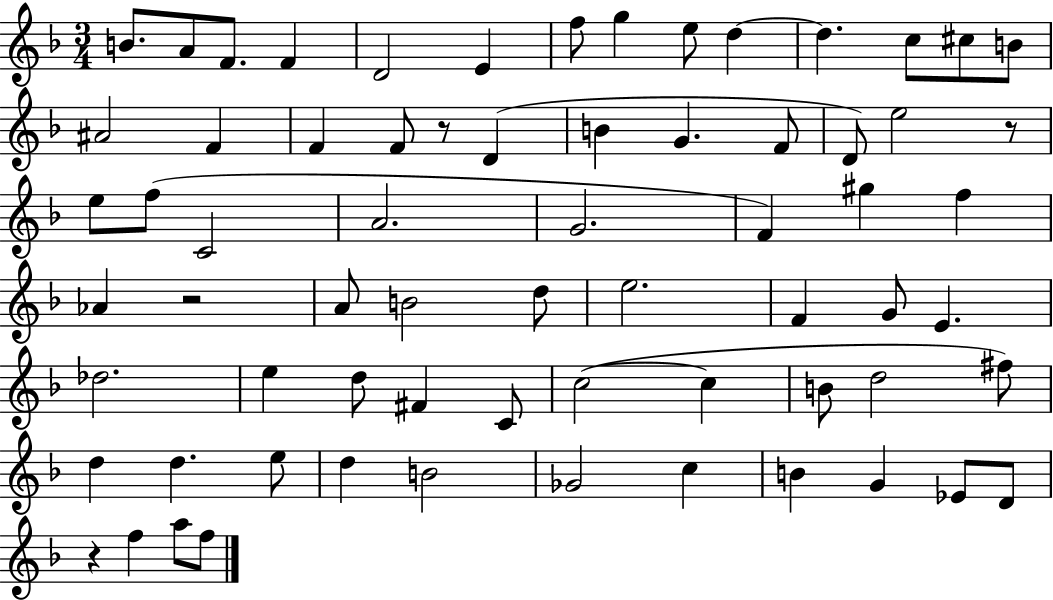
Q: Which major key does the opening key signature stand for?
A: F major